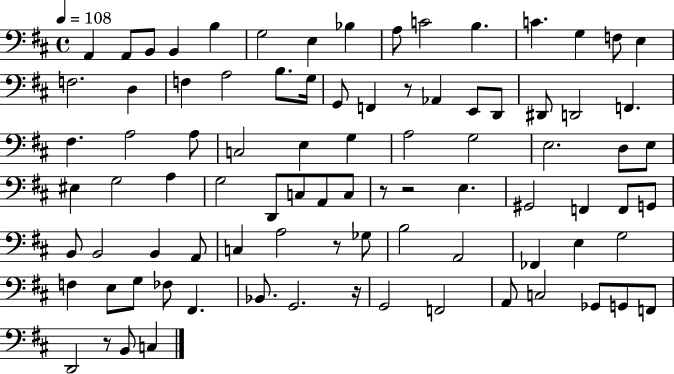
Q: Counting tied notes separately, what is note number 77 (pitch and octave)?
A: Gb2